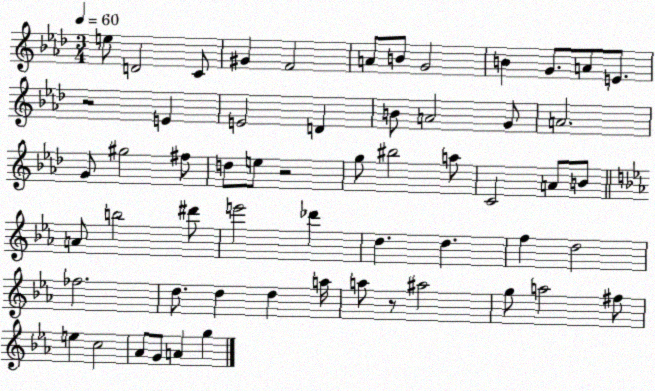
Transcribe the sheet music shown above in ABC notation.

X:1
T:
M:3/4
L:1/8
Q:1/4=60
K:Ab
=e =D4 C | ^G2 F4 | =A =B G4 | =B2 G3/2 =A =E3/2 |
z4 =E2 | =E4 =D2 | =B =A4 G | =A6 |
G ^g4 ^f | =d =e z4 | g ^b4 =a | C4 =A =B ||
K:Eb
=A =b4 ^d' | =e'4 _d'2 | d3 d3 | f2 d4 |
_f6 | d3/2 d2 d2 =a/2 | =a z ^a4 | g =a4 ^f |
=e2 c4 | A G =A2 g2 |]